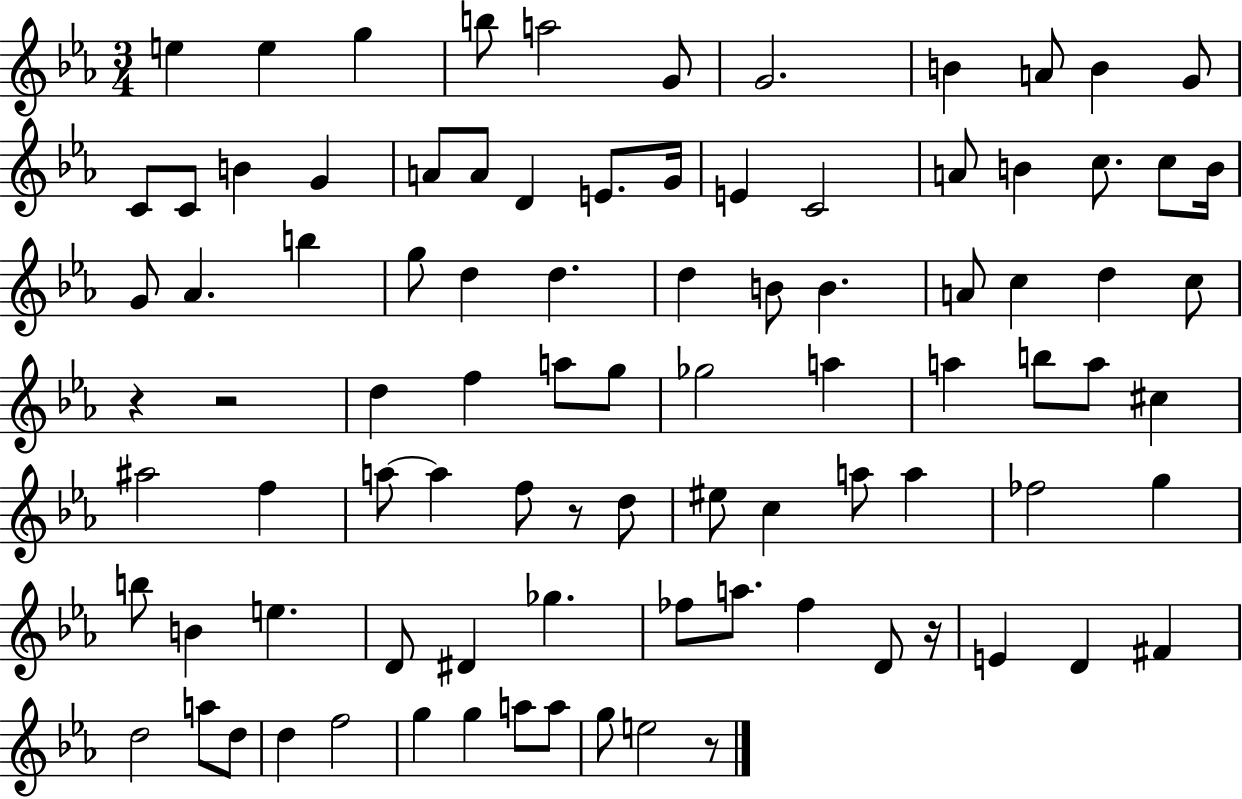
E5/q E5/q G5/q B5/e A5/h G4/e G4/h. B4/q A4/e B4/q G4/e C4/e C4/e B4/q G4/q A4/e A4/e D4/q E4/e. G4/s E4/q C4/h A4/e B4/q C5/e. C5/e B4/s G4/e Ab4/q. B5/q G5/e D5/q D5/q. D5/q B4/e B4/q. A4/e C5/q D5/q C5/e R/q R/h D5/q F5/q A5/e G5/e Gb5/h A5/q A5/q B5/e A5/e C#5/q A#5/h F5/q A5/e A5/q F5/e R/e D5/e E#5/e C5/q A5/e A5/q Fb5/h G5/q B5/e B4/q E5/q. D4/e D#4/q Gb5/q. Fb5/e A5/e. Fb5/q D4/e R/s E4/q D4/q F#4/q D5/h A5/e D5/e D5/q F5/h G5/q G5/q A5/e A5/e G5/e E5/h R/e